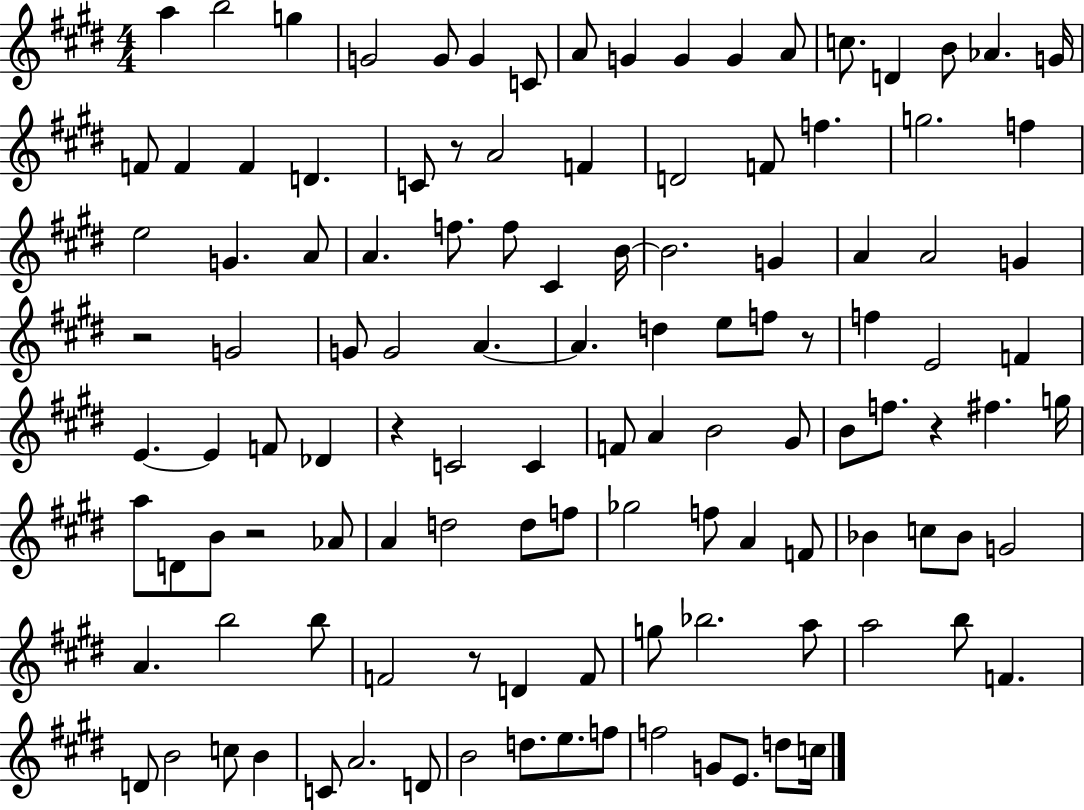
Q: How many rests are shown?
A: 7